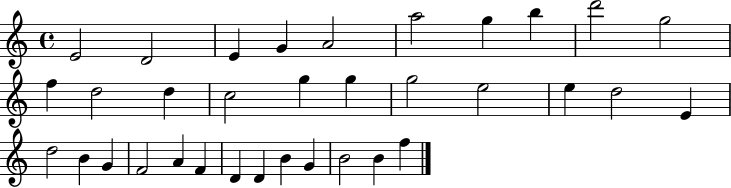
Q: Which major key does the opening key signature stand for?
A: C major